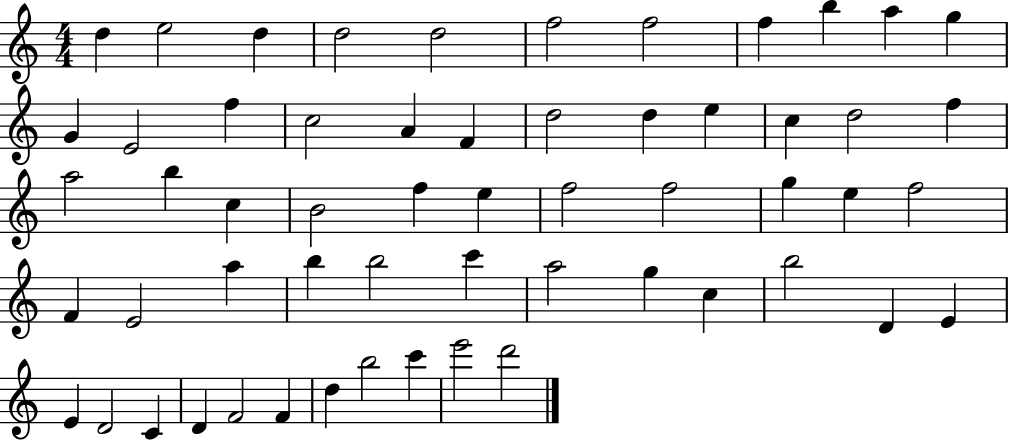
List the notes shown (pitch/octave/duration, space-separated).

D5/q E5/h D5/q D5/h D5/h F5/h F5/h F5/q B5/q A5/q G5/q G4/q E4/h F5/q C5/h A4/q F4/q D5/h D5/q E5/q C5/q D5/h F5/q A5/h B5/q C5/q B4/h F5/q E5/q F5/h F5/h G5/q E5/q F5/h F4/q E4/h A5/q B5/q B5/h C6/q A5/h G5/q C5/q B5/h D4/q E4/q E4/q D4/h C4/q D4/q F4/h F4/q D5/q B5/h C6/q E6/h D6/h